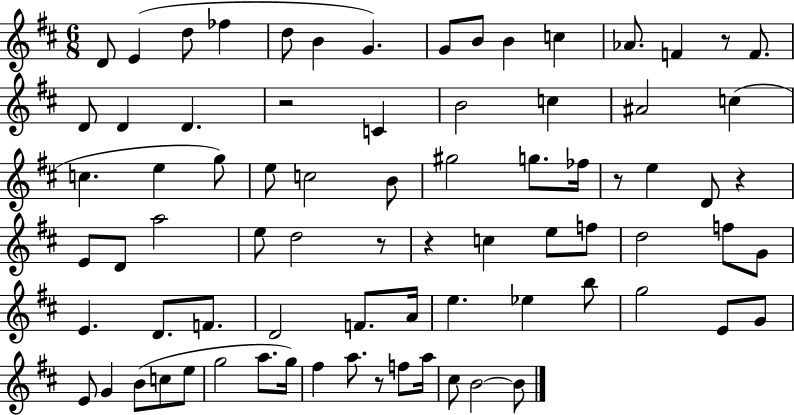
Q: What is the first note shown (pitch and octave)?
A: D4